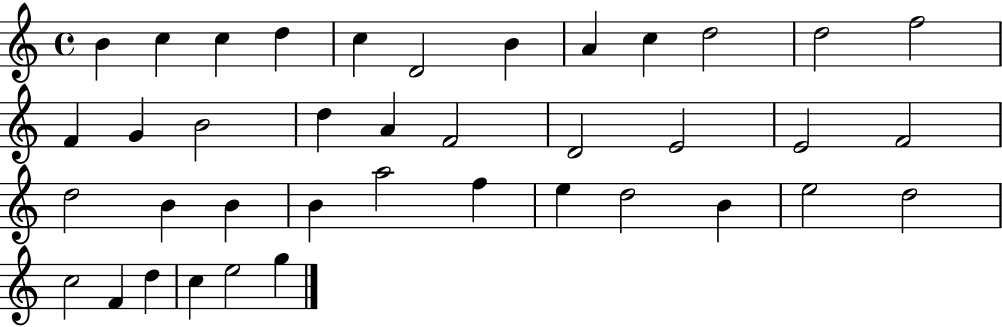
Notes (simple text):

B4/q C5/q C5/q D5/q C5/q D4/h B4/q A4/q C5/q D5/h D5/h F5/h F4/q G4/q B4/h D5/q A4/q F4/h D4/h E4/h E4/h F4/h D5/h B4/q B4/q B4/q A5/h F5/q E5/q D5/h B4/q E5/h D5/h C5/h F4/q D5/q C5/q E5/h G5/q